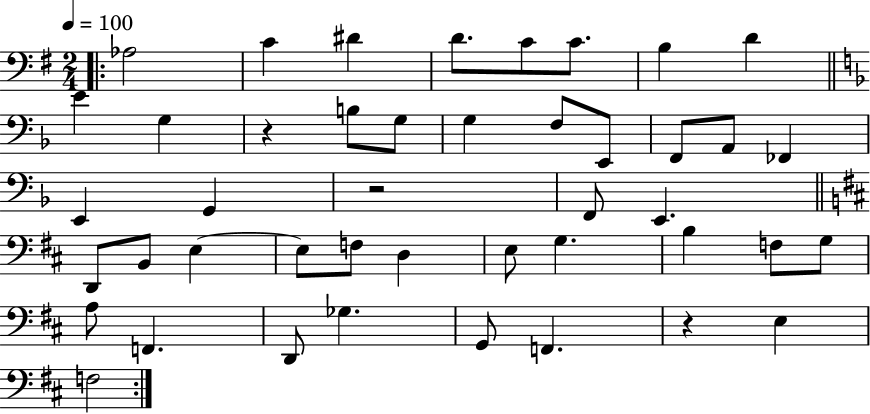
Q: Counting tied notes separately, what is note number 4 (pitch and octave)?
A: D4